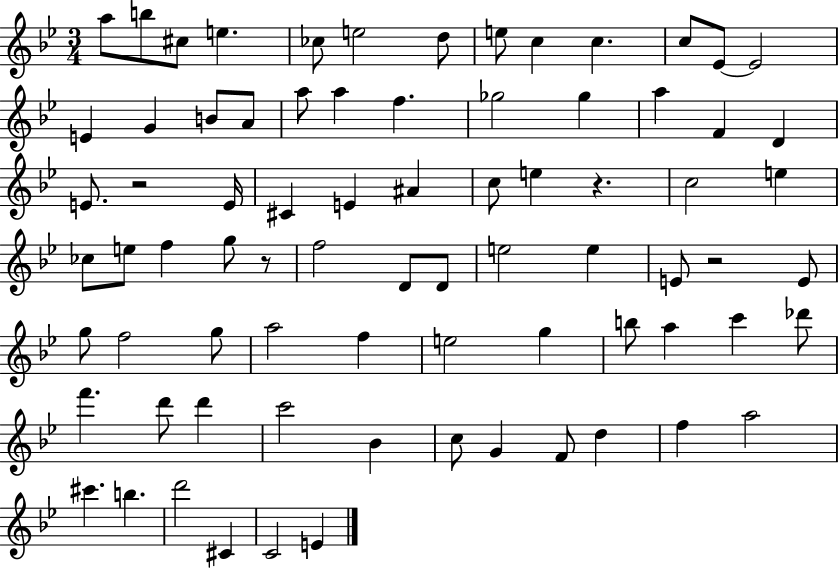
{
  \clef treble
  \numericTimeSignature
  \time 3/4
  \key bes \major
  a''8 b''8 cis''8 e''4. | ces''8 e''2 d''8 | e''8 c''4 c''4. | c''8 ees'8~ ees'2 | \break e'4 g'4 b'8 a'8 | a''8 a''4 f''4. | ges''2 ges''4 | a''4 f'4 d'4 | \break e'8. r2 e'16 | cis'4 e'4 ais'4 | c''8 e''4 r4. | c''2 e''4 | \break ces''8 e''8 f''4 g''8 r8 | f''2 d'8 d'8 | e''2 e''4 | e'8 r2 e'8 | \break g''8 f''2 g''8 | a''2 f''4 | e''2 g''4 | b''8 a''4 c'''4 des'''8 | \break f'''4. d'''8 d'''4 | c'''2 bes'4 | c''8 g'4 f'8 d''4 | f''4 a''2 | \break cis'''4. b''4. | d'''2 cis'4 | c'2 e'4 | \bar "|."
}